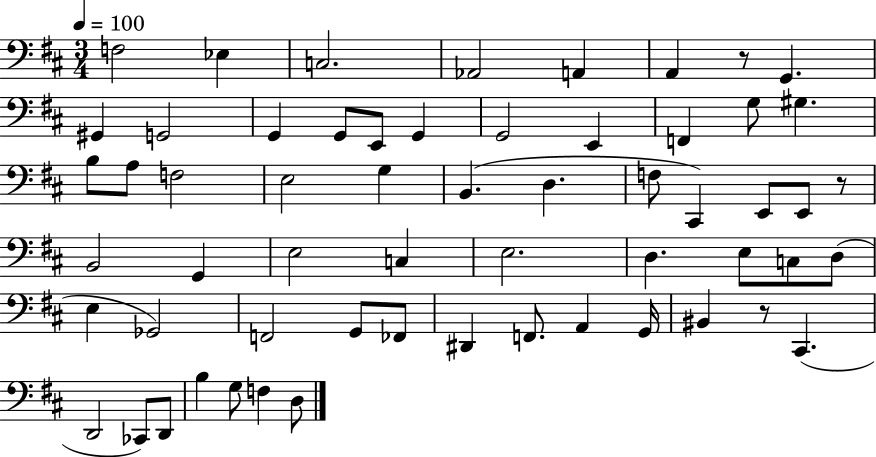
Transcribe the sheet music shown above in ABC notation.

X:1
T:
M:3/4
L:1/8
Q:1/4=100
K:D clef=bass
=F,4 _E,2 | =C,6 | _A,,4 =A,,2 | A,,2 z G,,3 |
^G,,2 =G,,4 | G,,2 G,, E,, G,,2 | G,,4 E,,2 | =F,,2 G, ^G,3 |
B, A, =F,4 | E,4 G,2 | (B,,3 D,3 | =F, C,,2) E,, E,, z |
B,,4 G,,2 | E,4 =C,2 | E,6 | D,3 E, =C, (D, |
E,2 _G,,4) | =F,,4 G,, _F,, | ^D,,2 =F,,3/2 A,,2 G,,/2 | ^B,,2 z (C,,3 |
D,,4 _C,,) D,, | B,2 G, =F,2 D, |]